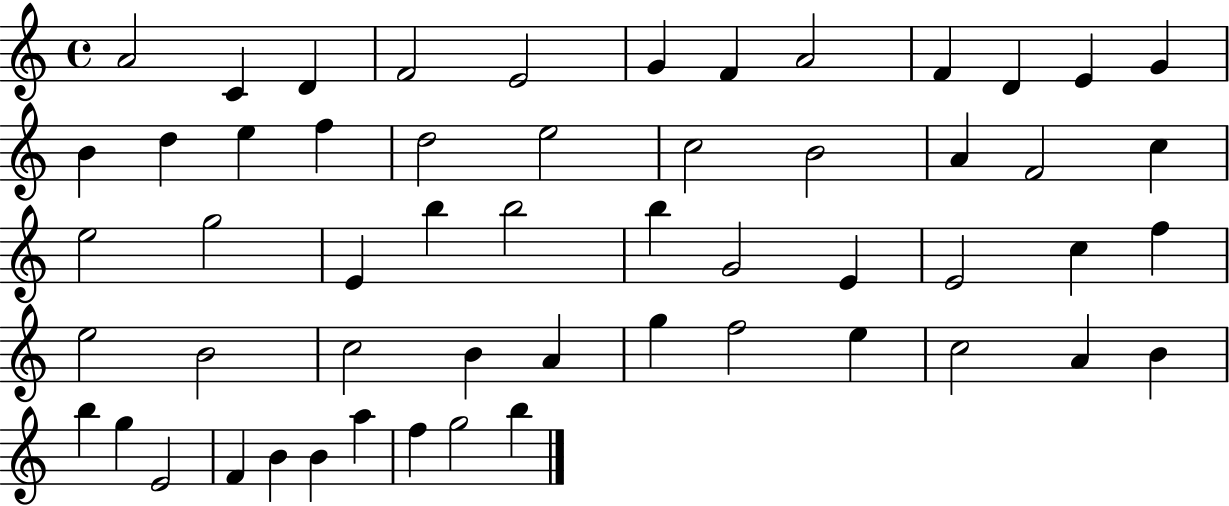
{
  \clef treble
  \time 4/4
  \defaultTimeSignature
  \key c \major
  a'2 c'4 d'4 | f'2 e'2 | g'4 f'4 a'2 | f'4 d'4 e'4 g'4 | \break b'4 d''4 e''4 f''4 | d''2 e''2 | c''2 b'2 | a'4 f'2 c''4 | \break e''2 g''2 | e'4 b''4 b''2 | b''4 g'2 e'4 | e'2 c''4 f''4 | \break e''2 b'2 | c''2 b'4 a'4 | g''4 f''2 e''4 | c''2 a'4 b'4 | \break b''4 g''4 e'2 | f'4 b'4 b'4 a''4 | f''4 g''2 b''4 | \bar "|."
}